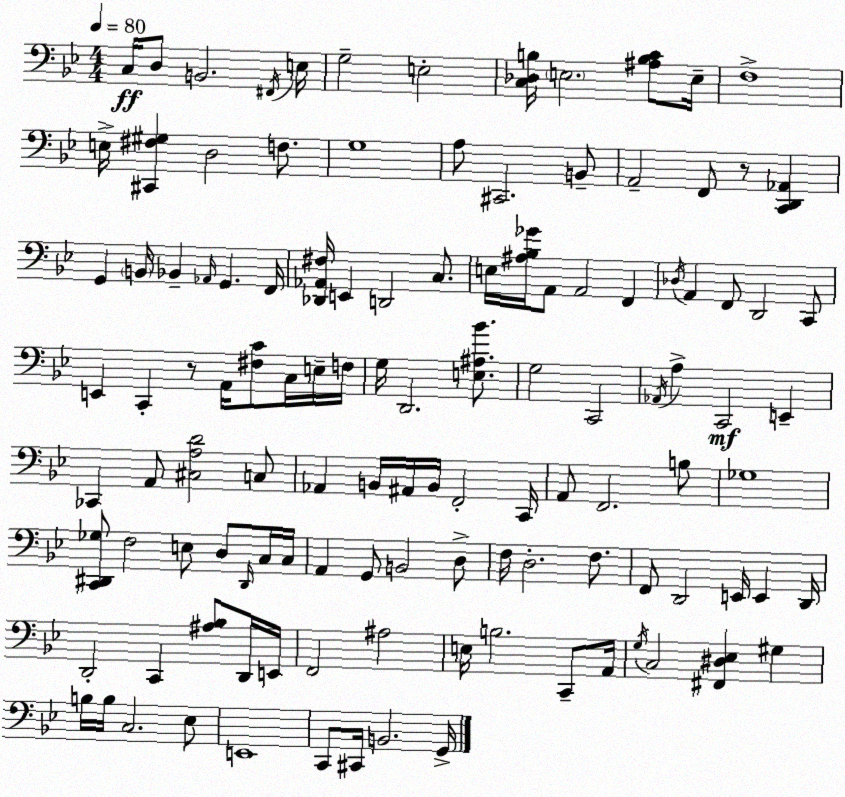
X:1
T:
M:4/4
L:1/8
Q:1/4=80
K:Bb clef=bass
!ff!C,/2 D, =B,,6 {/^F,,/2} =E,/2 | !tenuto!G,4 .=E,4 | [C,_D,=B,]/2 =E,6 [^A,=B,C] !tenuto!=E,/2 | !accent!F,8 |
!accent!=E,/2 [^C,,^F,^G,]2 D,4 =F,3/2 | G,8 | A, ^C,,6 !tenuto!=B,, | !tenuto!A,,4 F,, z [C,,D,,_A,,]2 |
G,,2 =B,,/2 !tenuto!_B,,2 {_A,,/2} G,,3 F,,/2 | [_D,,_A,,^F,]/2 =E,,2 =D,,4 C,3/2 | =E,/2 [^A,B,_G]/2 =A,, =A,,4 F,,2 | {/_D,/2} A,,2 F,, =D,,4 C,, |
=E,,2 .C,,2 z A,,/2 [^F,C] C,/2 !tenuto!=E,/2 =F,/2 | G,/2 D,,6 [=E,^A,B]3/2 | G,4 C,,4 | {/_A,,/2} !accent!=A,2 !mf!C,,4 !tenuto!=E,,2 |
_C,,2 A,, [^C,A,D]4 =C, | _A,,2 =B,,/2 ^A,,/2 =B,,/2 .F,,4 C,,/2 | A,, F,,6 =B, | _G,8 |
[C,,^D,,_G,] F,4 =E, =D, {^D,,/2} C,/2 C,/2 | A,,2 G,, =B,,4 !accent!D, | F,/2 .D,6 F,3/2 | F,, D,,4 =E,,/2 =E,,2 D,,/2 |
.D,,4 C,,2 [^A,B,] D,,/2 =E,,/2 | F,,4 ^A,4 | =E,/2 =B,6 !tenuto!C,, A,,/2 | {/G,/2} C,4 [^F,,^D,E,]2 ^G,2 |
=B,/2 =B,/2 C,6 E, | =E,,8 | C,, ^C,,/2 =B,,6 !accent!G,,/2 |]